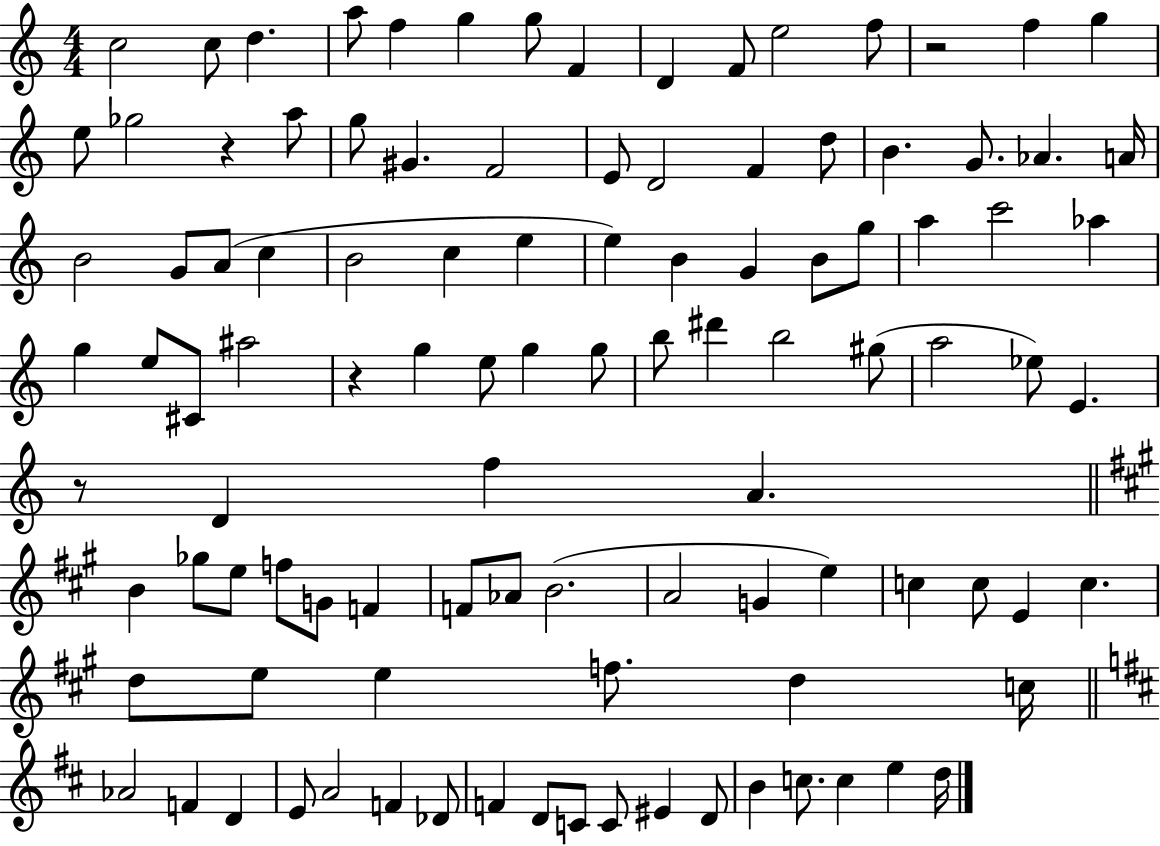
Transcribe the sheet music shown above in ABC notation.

X:1
T:
M:4/4
L:1/8
K:C
c4 c d3 | a f2 g2 g F2 | D2 F e4 f | z4 f2 g2 |
e _g4 z2 a | g ^G3 F4 | E D4 F2 d | B3 G3/2 _A3 =A/2 |
B4 G (A c2 | B4 c2 e2 | e2) B2 G2 B g | a2 c'4 _a2 |
g2 e ^C ^a4 | z2 g2 e g2 g | b ^d'2 b4 (^g | a4 _e) =E3 |
z D2 f2 A3 ||
K:A
B2 _g e =f =G =F2 | =F _A (B6 | A4 =G2 e2) | =c2 =c E2 =c3 |
d e e2 =f3/2 d2 =c/2 ||
K:D
_A4 =F2 D2 | E A4 =F2 _D | =F2 D =C =C ^E2 D | B2 =c3/2 =c2 e2 d/2 |]